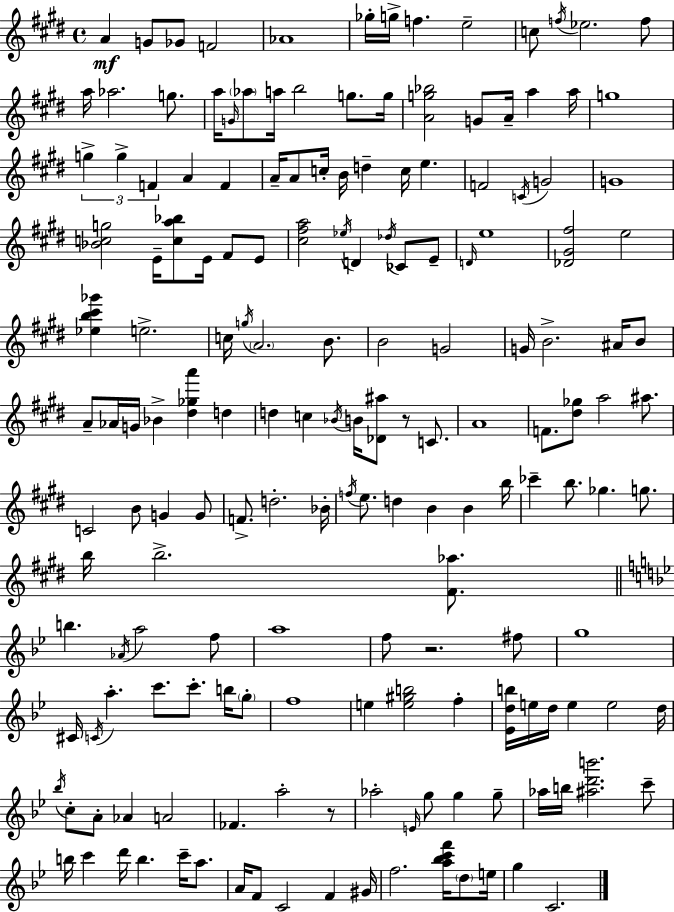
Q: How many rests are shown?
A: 3